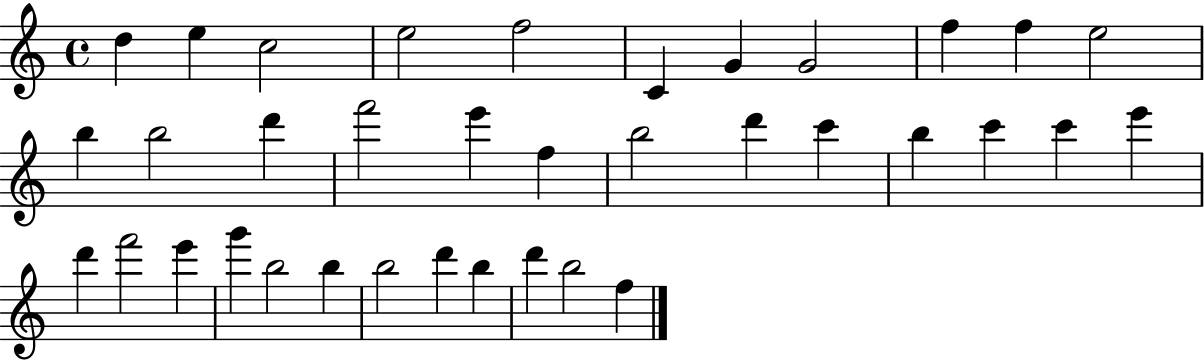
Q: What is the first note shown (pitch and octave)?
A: D5